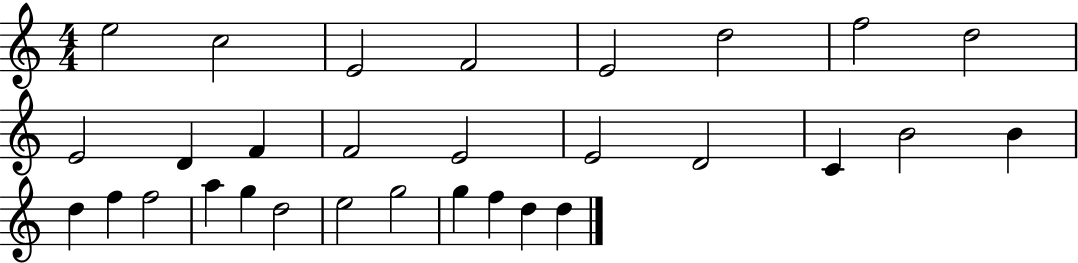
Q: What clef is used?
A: treble